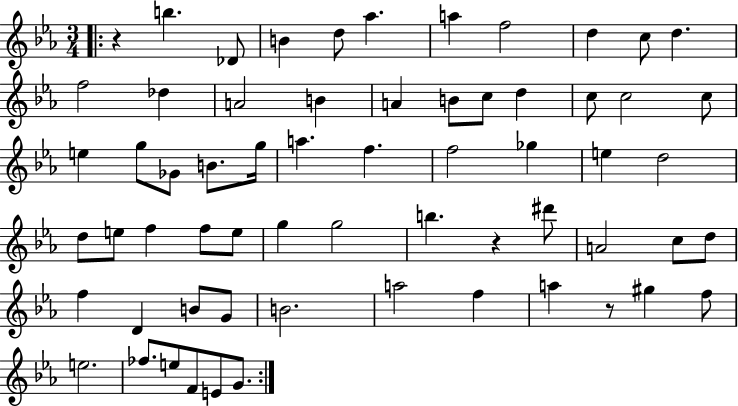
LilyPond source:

{
  \clef treble
  \numericTimeSignature
  \time 3/4
  \key ees \major
  \repeat volta 2 { \bar ".|:" r4 b''4. des'8 | b'4 d''8 aes''4. | a''4 f''2 | d''4 c''8 d''4. | \break f''2 des''4 | a'2 b'4 | a'4 b'8 c''8 d''4 | c''8 c''2 c''8 | \break e''4 g''8 ges'8 b'8. g''16 | a''4. f''4. | f''2 ges''4 | e''4 d''2 | \break d''8 e''8 f''4 f''8 e''8 | g''4 g''2 | b''4. r4 dis'''8 | a'2 c''8 d''8 | \break f''4 d'4 b'8 g'8 | b'2. | a''2 f''4 | a''4 r8 gis''4 f''8 | \break e''2. | fes''8. e''8 f'8 e'8 g'8. | }
}